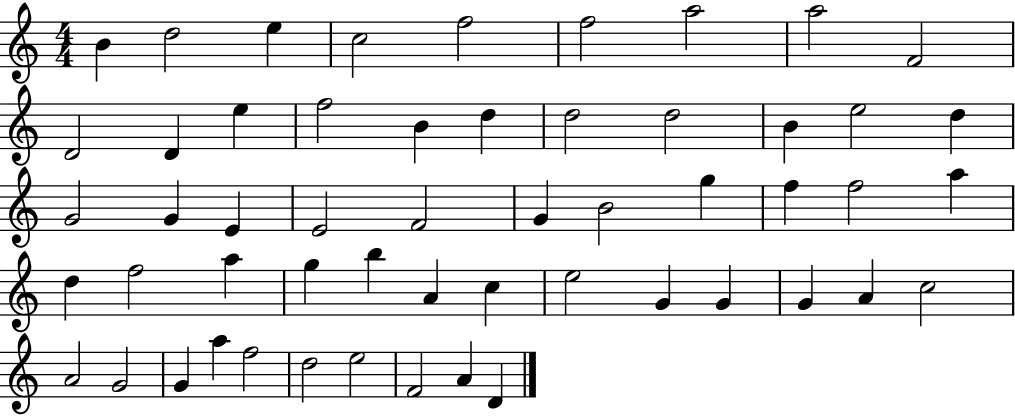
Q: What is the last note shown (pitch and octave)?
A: D4